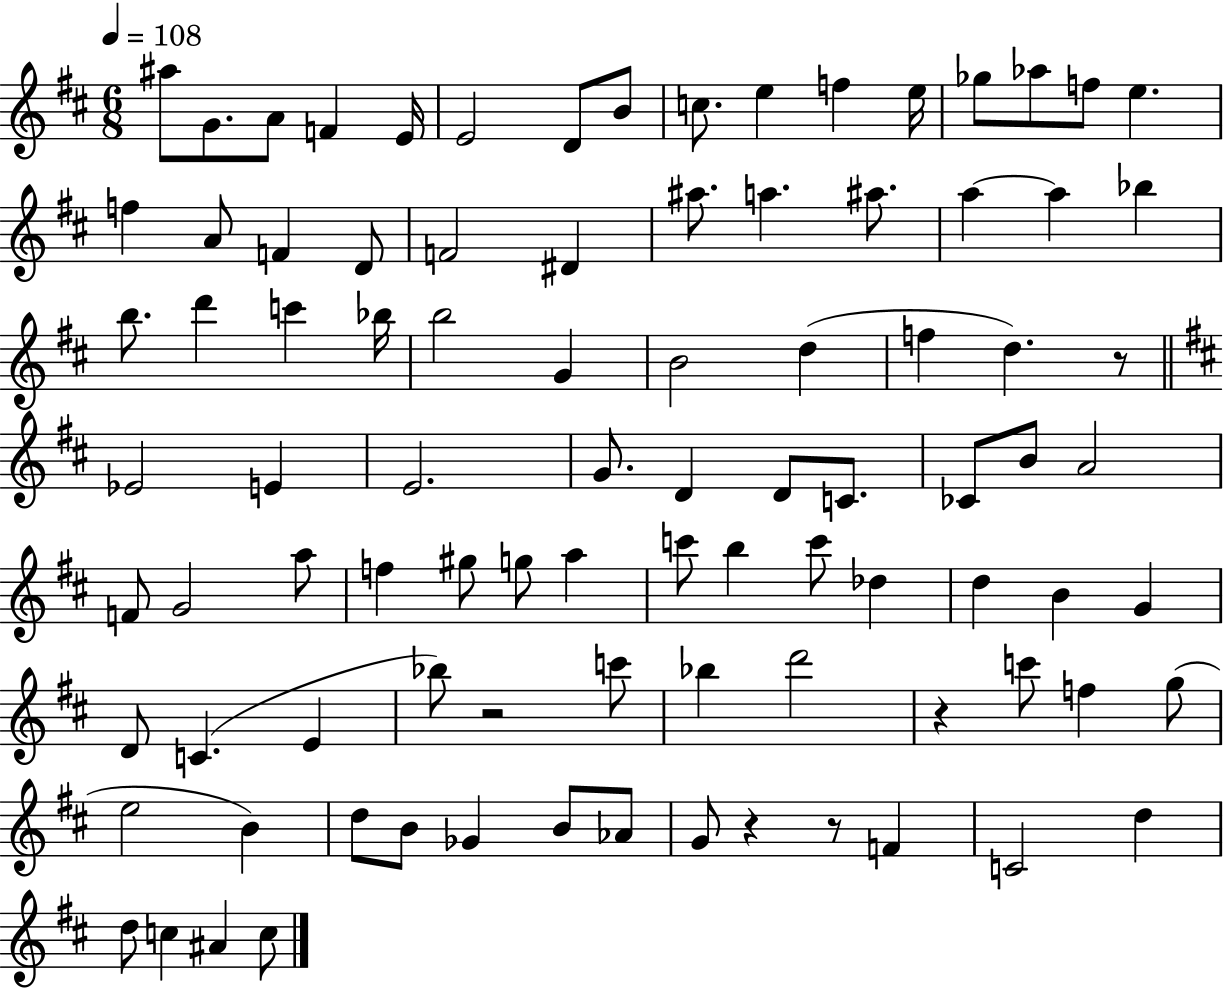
A#5/e G4/e. A4/e F4/q E4/s E4/h D4/e B4/e C5/e. E5/q F5/q E5/s Gb5/e Ab5/e F5/e E5/q. F5/q A4/e F4/q D4/e F4/h D#4/q A#5/e. A5/q. A#5/e. A5/q A5/q Bb5/q B5/e. D6/q C6/q Bb5/s B5/h G4/q B4/h D5/q F5/q D5/q. R/e Eb4/h E4/q E4/h. G4/e. D4/q D4/e C4/e. Cb4/e B4/e A4/h F4/e G4/h A5/e F5/q G#5/e G5/e A5/q C6/e B5/q C6/e Db5/q D5/q B4/q G4/q D4/e C4/q. E4/q Bb5/e R/h C6/e Bb5/q D6/h R/q C6/e F5/q G5/e E5/h B4/q D5/e B4/e Gb4/q B4/e Ab4/e G4/e R/q R/e F4/q C4/h D5/q D5/e C5/q A#4/q C5/e